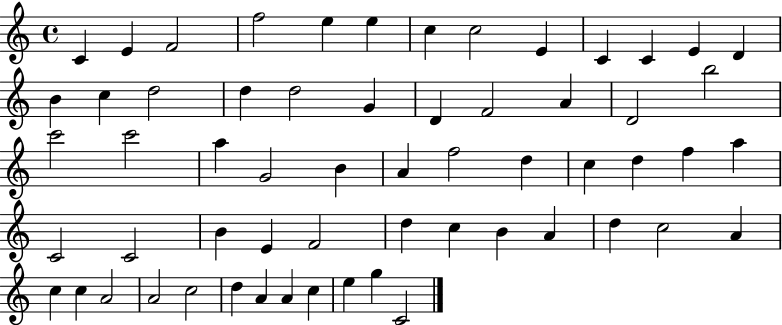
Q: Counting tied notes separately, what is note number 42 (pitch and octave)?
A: D5